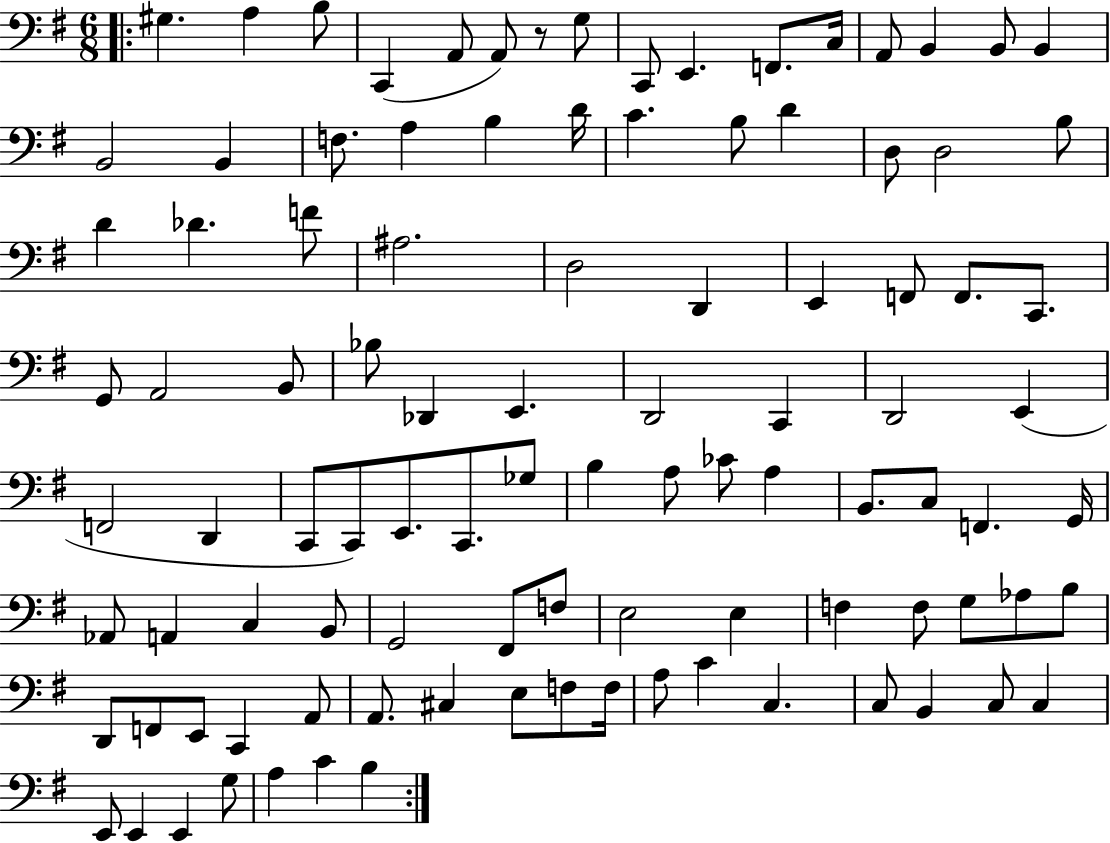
{
  \clef bass
  \numericTimeSignature
  \time 6/8
  \key g \major
  \repeat volta 2 { \bar ".|:" gis4. a4 b8 | c,4( a,8 a,8) r8 g8 | c,8 e,4. f,8. c16 | a,8 b,4 b,8 b,4 | \break b,2 b,4 | f8. a4 b4 d'16 | c'4. b8 d'4 | d8 d2 b8 | \break d'4 des'4. f'8 | ais2. | d2 d,4 | e,4 f,8 f,8. c,8. | \break g,8 a,2 b,8 | bes8 des,4 e,4. | d,2 c,4 | d,2 e,4( | \break f,2 d,4 | c,8 c,8) e,8. c,8. ges8 | b4 a8 ces'8 a4 | b,8. c8 f,4. g,16 | \break aes,8 a,4 c4 b,8 | g,2 fis,8 f8 | e2 e4 | f4 f8 g8 aes8 b8 | \break d,8 f,8 e,8 c,4 a,8 | a,8. cis4 e8 f8 f16 | a8 c'4 c4. | c8 b,4 c8 c4 | \break e,8 e,4 e,4 g8 | a4 c'4 b4 | }
}